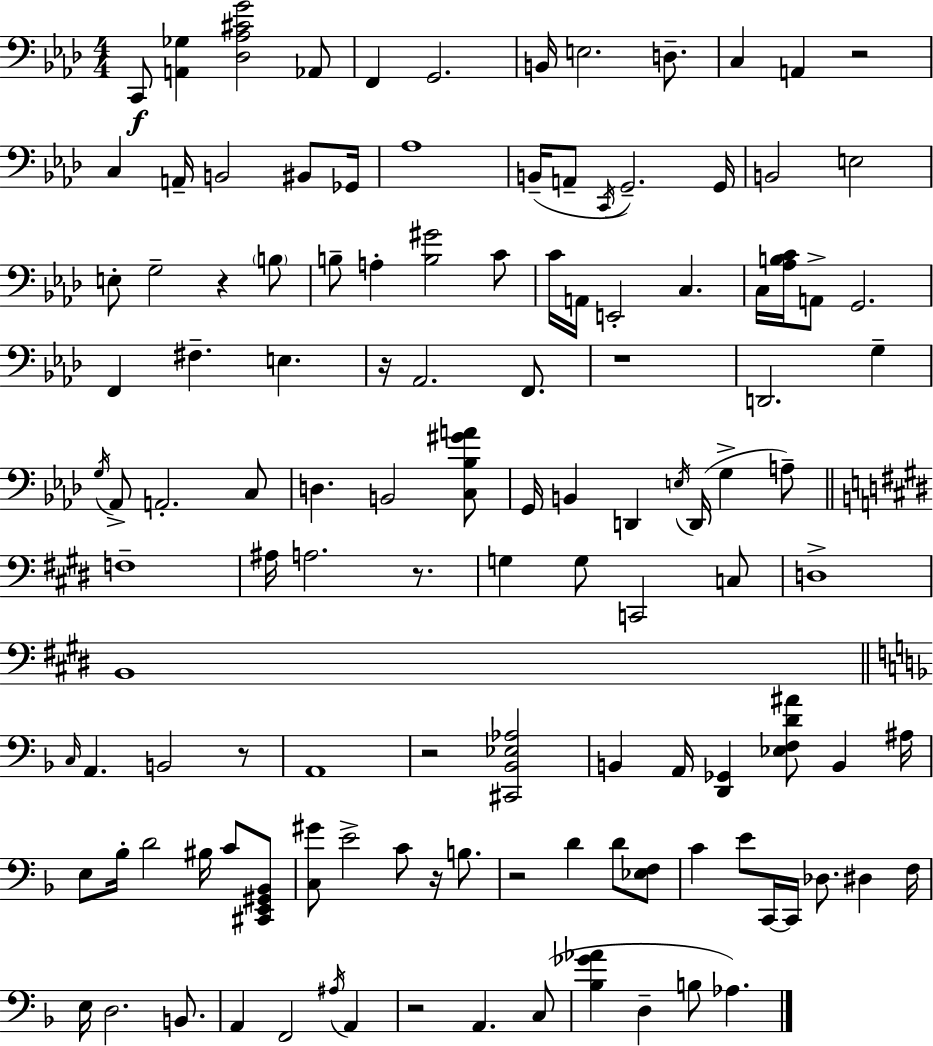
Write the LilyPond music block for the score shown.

{
  \clef bass
  \numericTimeSignature
  \time 4/4
  \key aes \major
  c,8\f <a, ges>4 <des aes cis' g'>2 aes,8 | f,4 g,2. | b,16 e2. d8.-- | c4 a,4 r2 | \break c4 a,16-- b,2 bis,8 ges,16 | aes1 | b,16--( a,8-- \acciaccatura { c,16 } g,2.--) g,16 | b,2 e2 | \break e8-. g2-- r4 \parenthesize b8 | b8-- a4-. <b gis'>2 c'8 | c'16 a,16 e,2-. c4. | c16 <aes b c'>16 a,8-> g,2. | \break f,4 fis4.-- e4. | r16 aes,2. f,8. | r1 | d,2. g4-- | \break \acciaccatura { g16 } aes,8-> a,2.-. c8 | d4. b,2 <c bes gis' a'>8 | g,16 b,4 d,4 \acciaccatura { e16 }( d,16 g4-> a8--) | \bar "||" \break \key e \major f1-- | ais16 a2. r8. | g4 g8 c,2 c8 | d1-> | \break b,1 | \bar "||" \break \key d \minor \grace { c16 } a,4. b,2 r8 | a,1 | r2 <cis, bes, ees aes>2 | b,4 a,16 <d, ges,>4 <ees f d' ais'>8 b,4 ais16 | \break e8 bes16-. d'2 bis16 c'8 <cis, e, gis, bes,>8 | <c gis'>8 e'2-> c'8 r16 b8. | r2 d'4 d'8 <ees f>8 | c'4 e'8 c,16~ c,16 des8. dis4 f16 | \break e16 d2. b,8. | a,4 f,2 \acciaccatura { ais16 } a,4 | r2 a,4. c8( | <bes ges' aes'>4 d4-- b8 aes4.) | \break \bar "|."
}